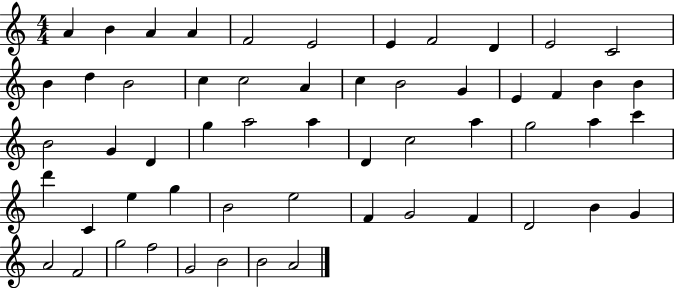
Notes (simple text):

A4/q B4/q A4/q A4/q F4/h E4/h E4/q F4/h D4/q E4/h C4/h B4/q D5/q B4/h C5/q C5/h A4/q C5/q B4/h G4/q E4/q F4/q B4/q B4/q B4/h G4/q D4/q G5/q A5/h A5/q D4/q C5/h A5/q G5/h A5/q C6/q D6/q C4/q E5/q G5/q B4/h E5/h F4/q G4/h F4/q D4/h B4/q G4/q A4/h F4/h G5/h F5/h G4/h B4/h B4/h A4/h